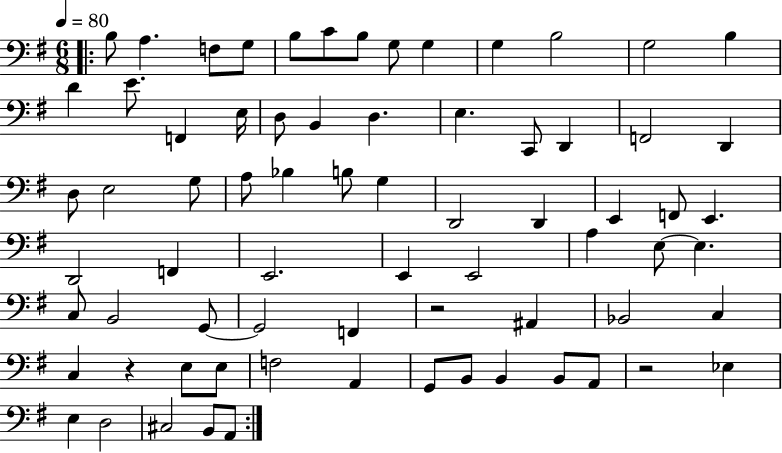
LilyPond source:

{
  \clef bass
  \numericTimeSignature
  \time 6/8
  \key g \major
  \tempo 4 = 80
  \repeat volta 2 { \bar ".|:" b8 a4. f8 g8 | b8 c'8 b8 g8 g4 | g4 b2 | g2 b4 | \break d'4 e'8. f,4 e16 | d8 b,4 d4. | e4. c,8 d,4 | f,2 d,4 | \break d8 e2 g8 | a8 bes4 b8 g4 | d,2 d,4 | e,4 f,8 e,4. | \break d,2 f,4 | e,2. | e,4 e,2 | a4 e8~ e4. | \break c8 b,2 g,8~ | g,2 f,4 | r2 ais,4 | bes,2 c4 | \break c4 r4 e8 e8 | f2 a,4 | g,8 b,8 b,4 b,8 a,8 | r2 ees4 | \break e4 d2 | cis2 b,8 a,8 | }
}